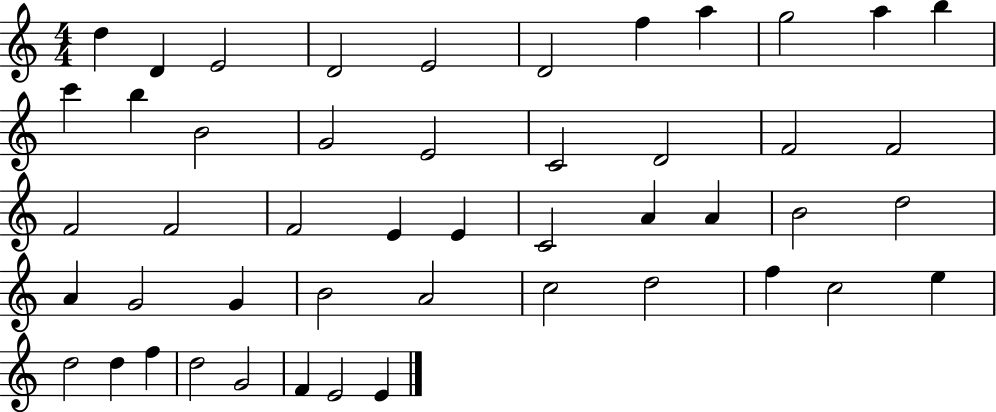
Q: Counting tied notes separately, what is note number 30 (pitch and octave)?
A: D5